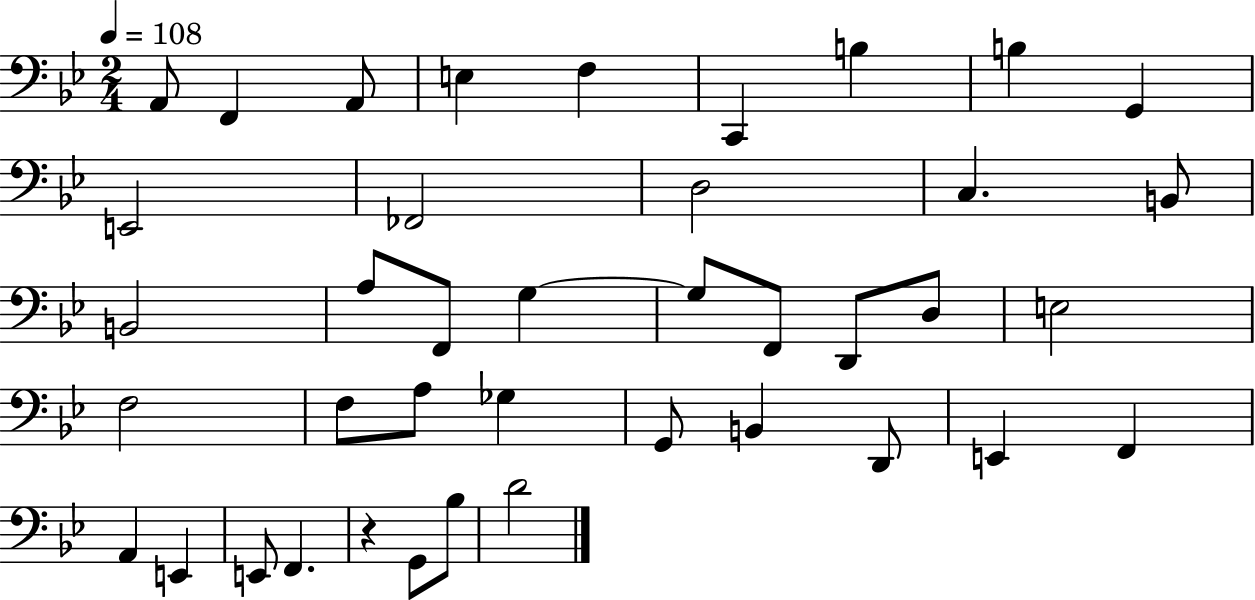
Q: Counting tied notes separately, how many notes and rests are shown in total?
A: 40